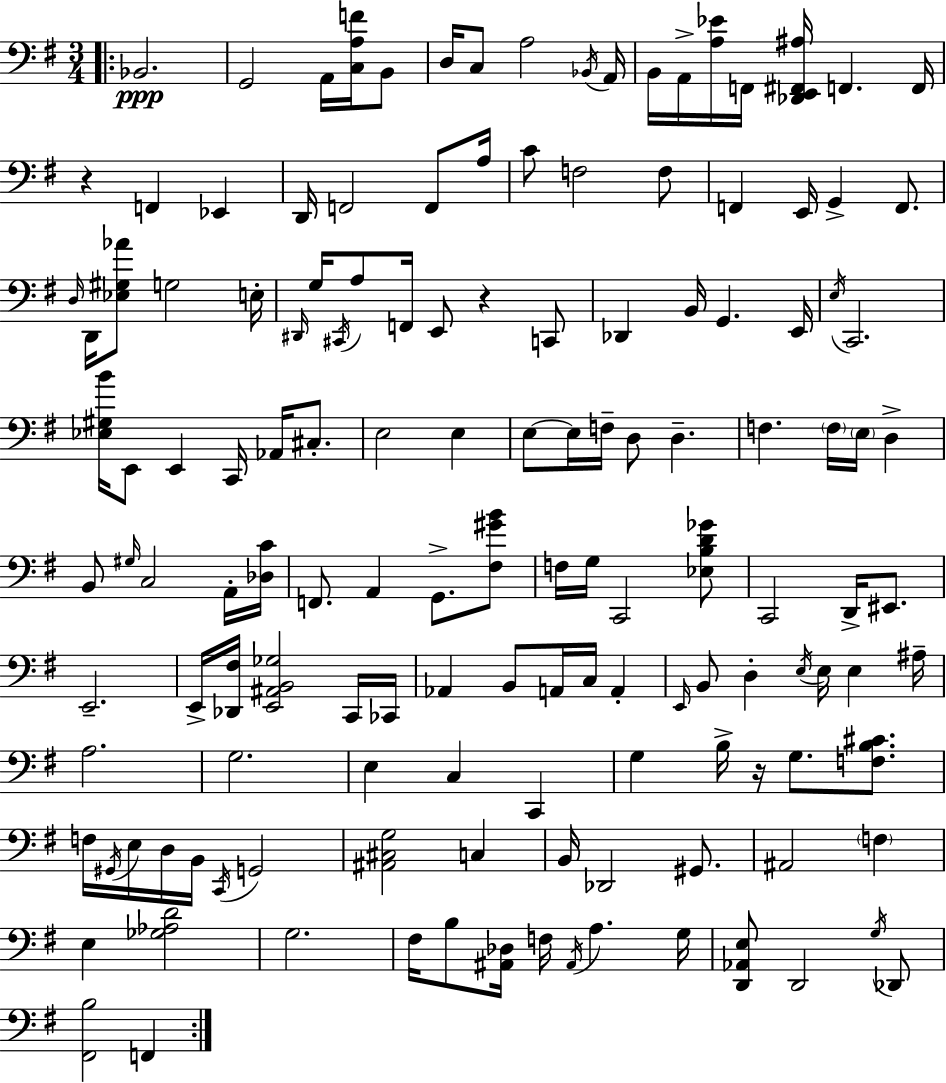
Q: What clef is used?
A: bass